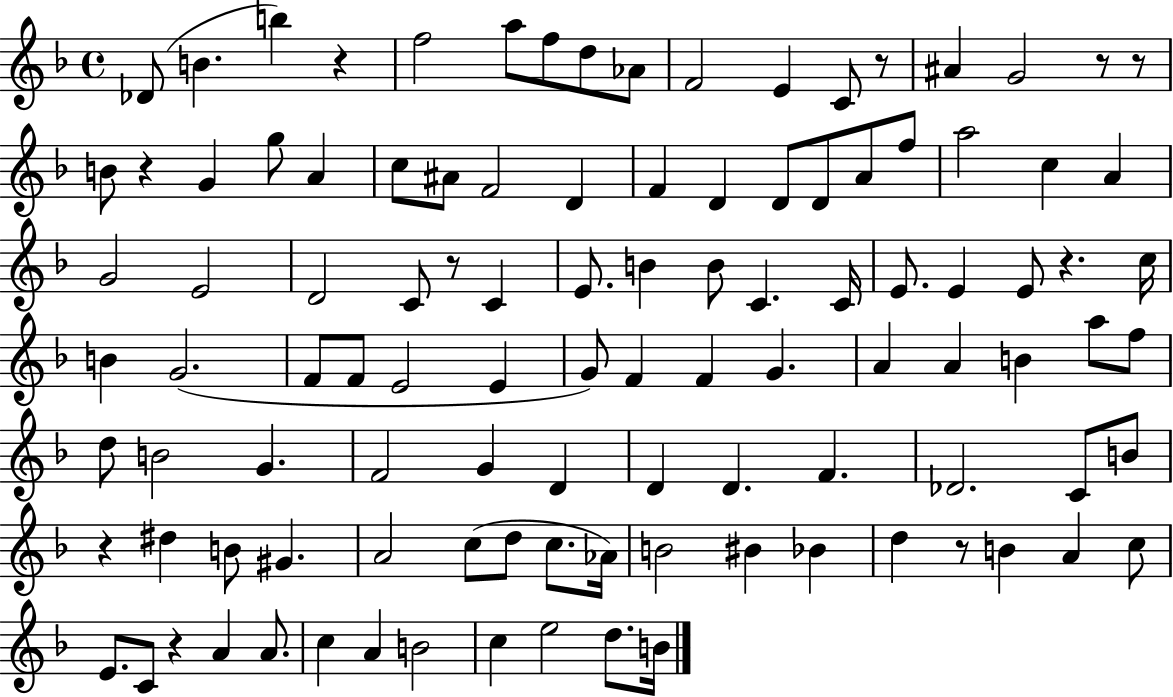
X:1
T:
M:C
L:1/8
K:F
(_D =B3 =b2) z2 | f4 a f d _A | F4 E2 C z | ^A2 G4 z z |
=B z2 G2 g A2 | c ^A F4 D2 | F2 D2 D D A f | a4 c2 A2 |
G4 E4 | D4 C z C2 | E3/2 =B2 =B C3 C/2 | E3/2 E2 E z3 c/2 |
=B2 (G6 | F F E4 E2 | G) F2 F2 G3 | A2 A2 =B2 a f |
d =B4 G3 | F4 G2 D2 | D2 D3 F3 | _D6 C =B |
z2 ^d2 =B ^G3 | A4 (c d c3/2 _A/2) | =B4 ^B2 _B2 | d2 z =B2 A2 c |
E3/2 C z2 A2 A3/2 | c2 A2 =B4 | c2 e4 d3/2 =B/2 |]